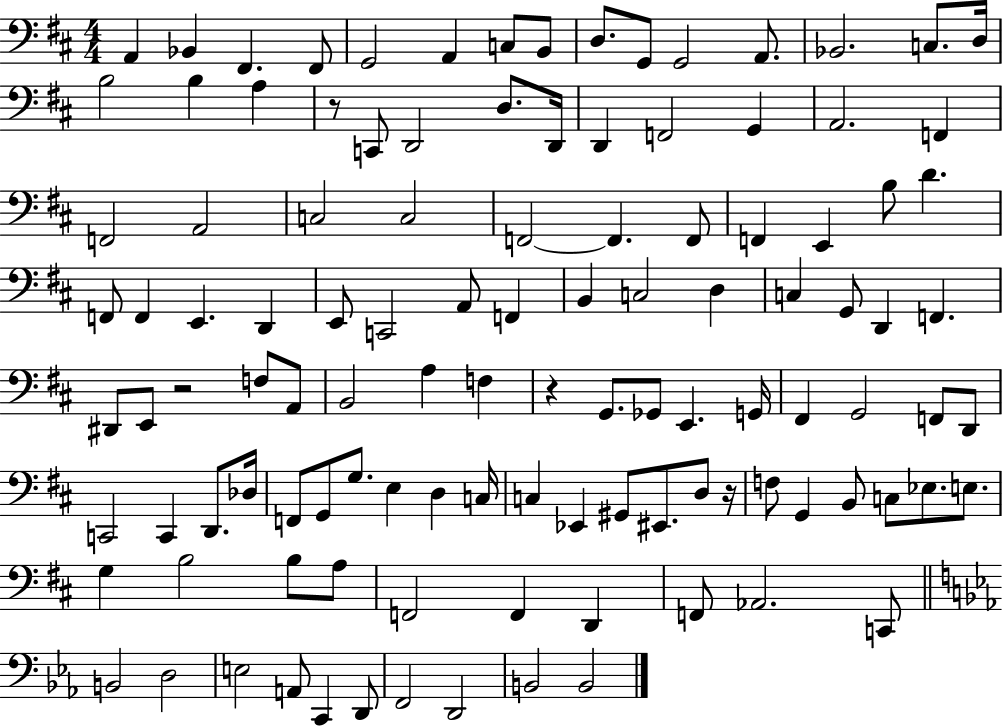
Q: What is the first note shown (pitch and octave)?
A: A2